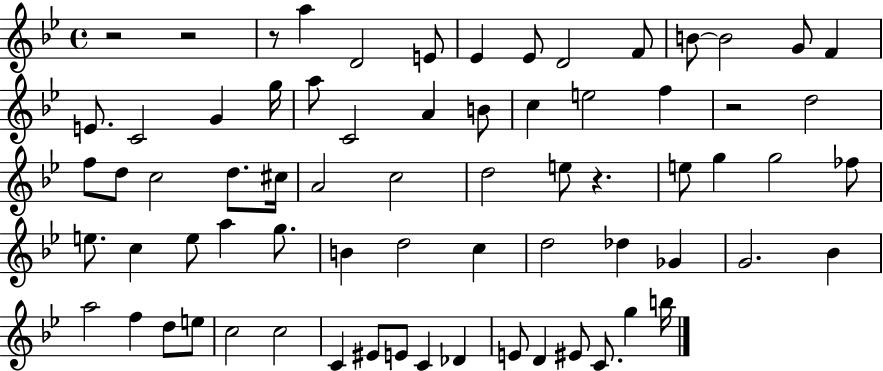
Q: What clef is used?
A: treble